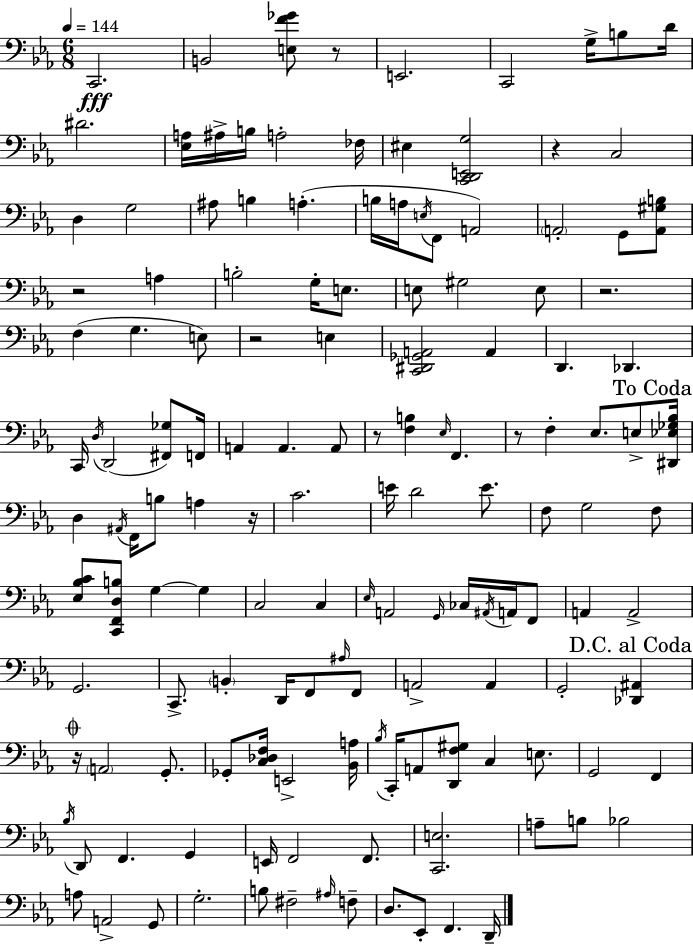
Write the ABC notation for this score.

X:1
T:
M:6/8
L:1/8
Q:1/4=144
K:Eb clef=bass
!fff!C,,6 | =B,,4 [=E,F_G] z | =E,,6 | C,,4 !accent!G,/2 =B, D/2 |
^D6 | [E,=A,]/2 !accent!^A,/2 =B,/2 .=A,4 _F,/2 | ^E,2 [C,,D,,=E,,G,]4 | z2 C,4 |
D,2 G,4 | ^A, =B,2 (.=A,3 | =B,/2 =A,/2 {/=E,/2} F,, =A,,4) | .=A,,4 G,, [=A,,^G,=B,] |
z4 =A,2 | .=B,4 .G,/2 =E,3/2 | =E, ^G,4 =E, | z6 |
(F,2 G,3 =E,) | z4 =E,2 | [C,,^D,,_G,,=A,,]4 =A,,2 | D,,3 _D,,3 |
C,,/2 {/D,/2} (D,,4 [^F,,_G,]) =F,,/2 | =A,,2 =A,,3 =A,, | z [F,=B,]2 {E,/2} F,,3 | z .F,2 E,3/2 !accent!=E, [^D,,_E,_G,B,]/2 "^To Coda"|
D,2 {/^A,,/2} F,,/2 =B, =A,2 z/2 | C6 | =E/2 D4 =E3/2 | F, G,4 F, |
[E,B,C] [C,,F,,D,=B,] G,2- G,2 | C,4 C,2 | {E,/2} =A,,4 {G,,/2} _C,/2 {/^A,,/2} =A,,/2 F,, | =A,,2 !accent!=A,,4 |
G,,6 | !accent!C,,3/2 .=B,,2 D,,/2 F,, {^A,/2} F,, | !accent!=A,,4 =A,,2 | .G,,4 [_D,,^A,,]2 "^D.C. al Coda"|
!coda!z/2 =A,,4 .G,,3/2 | ._G,, [C,_D,F,]/2 !accent!=E,,4 [B,,=A,]/2 | {/B,/2} .C,,/2 =A,, [D,,F,^G,] C,2 =E,3/2 | G,,4 F,,2 |
{/B,/2} D,, F,,3 G,,2 | =E,,/2 F,,4 F,,3/2 | [C,,=E,]6 | !tenuto!=A, =B, _B,4 |
=A, !accent!=A,,4 G,, | .G,6 | =B, !tenuto!^F,4 {^A,/2} !tenuto!=F, | D,3/2 .E,, F,,3 !tenuto!D,,/2 |]